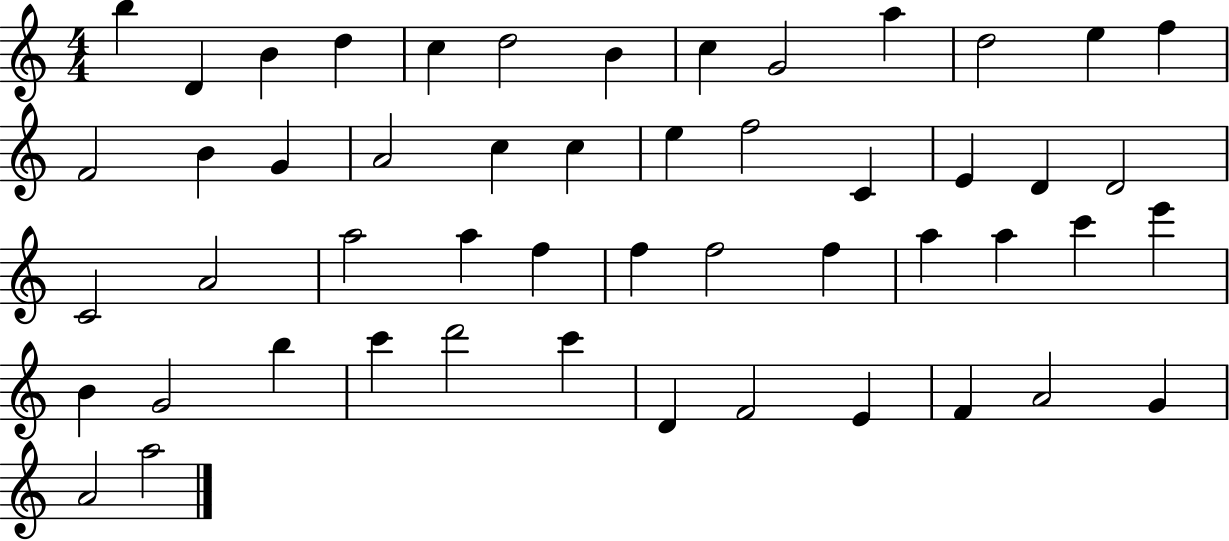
B5/q D4/q B4/q D5/q C5/q D5/h B4/q C5/q G4/h A5/q D5/h E5/q F5/q F4/h B4/q G4/q A4/h C5/q C5/q E5/q F5/h C4/q E4/q D4/q D4/h C4/h A4/h A5/h A5/q F5/q F5/q F5/h F5/q A5/q A5/q C6/q E6/q B4/q G4/h B5/q C6/q D6/h C6/q D4/q F4/h E4/q F4/q A4/h G4/q A4/h A5/h